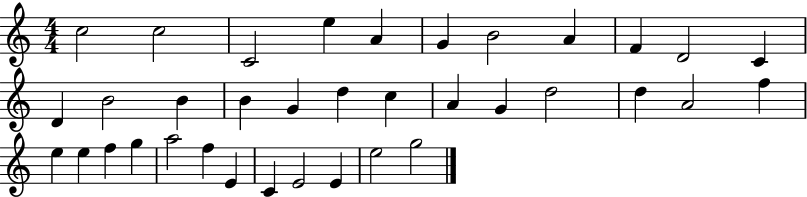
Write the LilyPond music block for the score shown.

{
  \clef treble
  \numericTimeSignature
  \time 4/4
  \key c \major
  c''2 c''2 | c'2 e''4 a'4 | g'4 b'2 a'4 | f'4 d'2 c'4 | \break d'4 b'2 b'4 | b'4 g'4 d''4 c''4 | a'4 g'4 d''2 | d''4 a'2 f''4 | \break e''4 e''4 f''4 g''4 | a''2 f''4 e'4 | c'4 e'2 e'4 | e''2 g''2 | \break \bar "|."
}